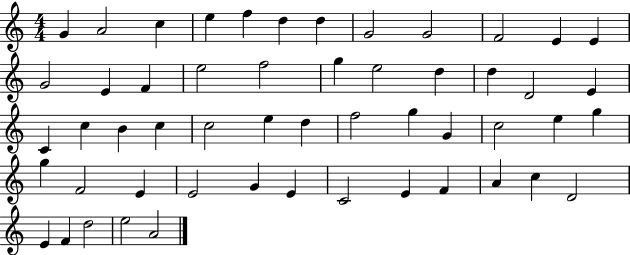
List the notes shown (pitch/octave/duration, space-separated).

G4/q A4/h C5/q E5/q F5/q D5/q D5/q G4/h G4/h F4/h E4/q E4/q G4/h E4/q F4/q E5/h F5/h G5/q E5/h D5/q D5/q D4/h E4/q C4/q C5/q B4/q C5/q C5/h E5/q D5/q F5/h G5/q G4/q C5/h E5/q G5/q G5/q F4/h E4/q E4/h G4/q E4/q C4/h E4/q F4/q A4/q C5/q D4/h E4/q F4/q D5/h E5/h A4/h